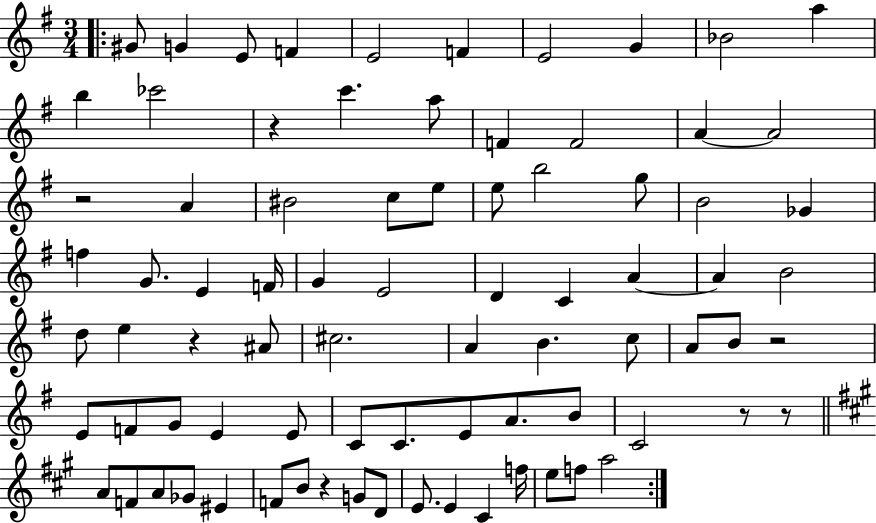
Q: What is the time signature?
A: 3/4